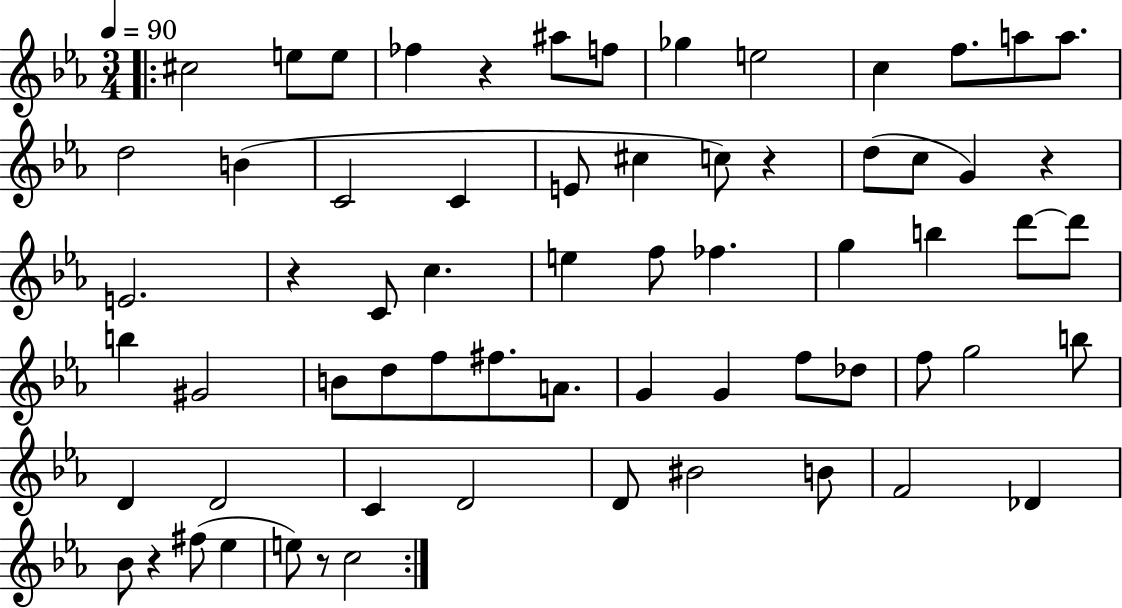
X:1
T:
M:3/4
L:1/8
Q:1/4=90
K:Eb
|: ^c4 =e =e | _f2 z2 ^a =f | _g2 =e4 | c2 f3/2 =a =a3/2 |
d4 (=B2 | C4 C2 | =E ^c2 =c) z2 | (d c G2) z2 |
=E6 | z2 C c3 | =e2 f _f3 | g2 =b2 d'- d' |
=b2 ^G4 | =B d f ^f3/2 =A3/2 | G2 G2 f _d | f g4 =b |
D2 D4 | C2 D4 | D ^B4 =B | F4 _D2 |
B z2 (^f e2 | =e) z c4 :|